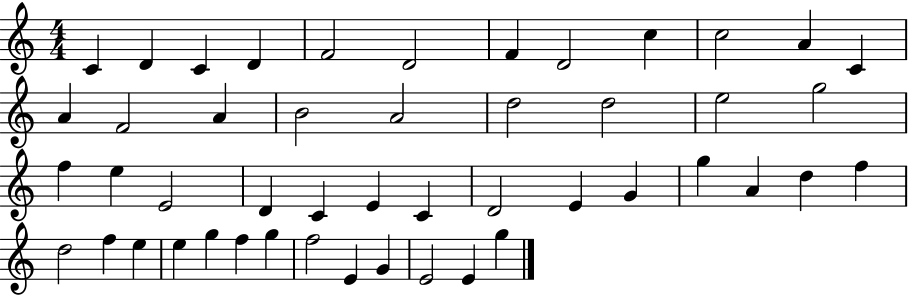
X:1
T:
M:4/4
L:1/8
K:C
C2 D2 C2 D2 | F4 D4 | F2 D4 c2 | c4 A2 C2 |
A2 F4 A2 | B4 A4 | d4 d4 | e4 g4 |
f2 e2 E4 | D2 C2 E2 C2 | D4 E2 G2 | g2 A2 d2 f2 |
d4 f2 e2 | e2 g2 f2 g2 | f4 E2 G2 | E4 E2 g2 |]